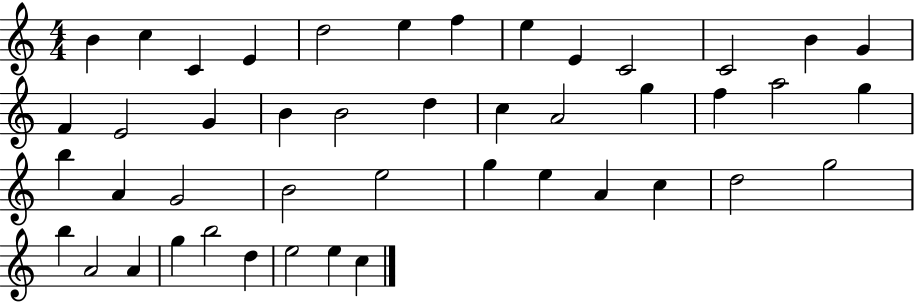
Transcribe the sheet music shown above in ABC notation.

X:1
T:
M:4/4
L:1/8
K:C
B2 c2 C2 E2 | d4 e2 f2 | e2 E2 C4 | C4 B2 G2 |
F2 E4 G2 | B2 B4 d2 | c2 A4 g2 | f2 a4 g2 |
b2 A2 G4 | B4 e4 | g2 e2 A2 c2 | d4 g4 |
b2 A4 A2 | g2 b4 d2 | e4 e2 c2 |]